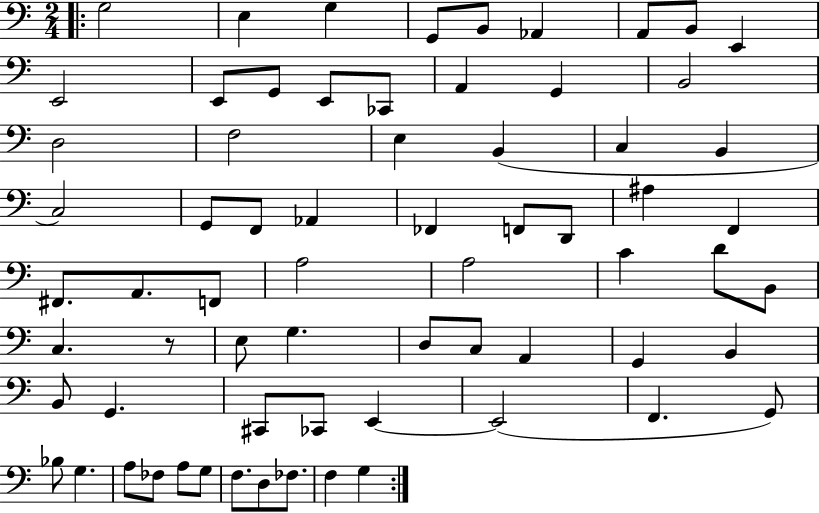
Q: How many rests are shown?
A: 1